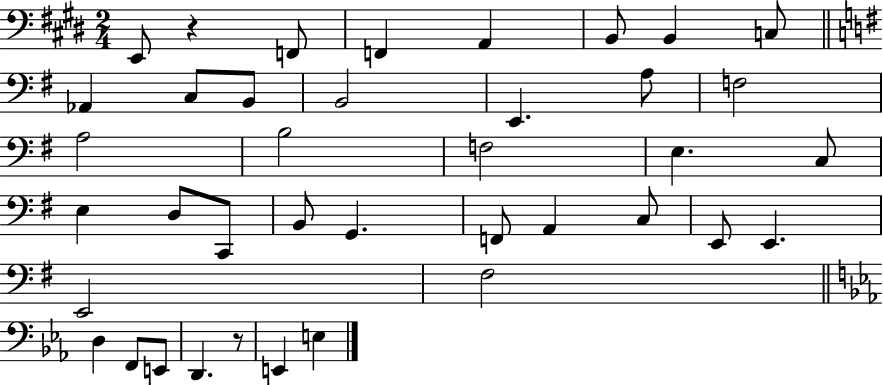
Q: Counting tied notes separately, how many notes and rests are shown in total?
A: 39